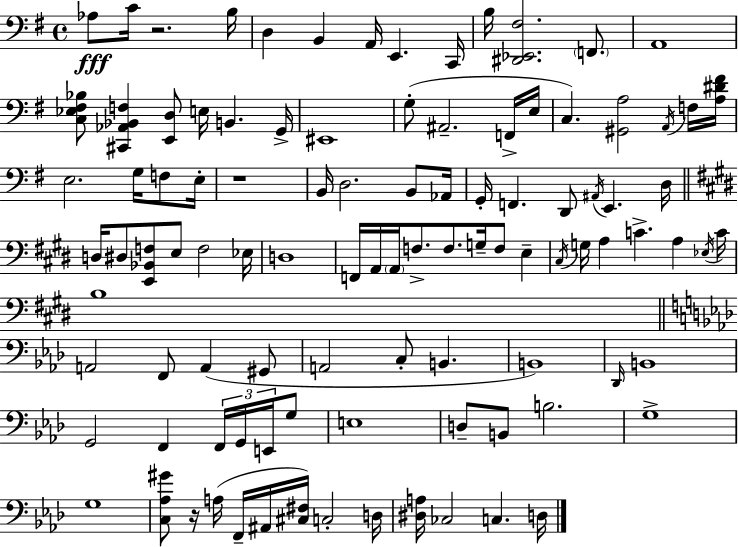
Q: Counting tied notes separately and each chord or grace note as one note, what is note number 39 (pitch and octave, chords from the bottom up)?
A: D2